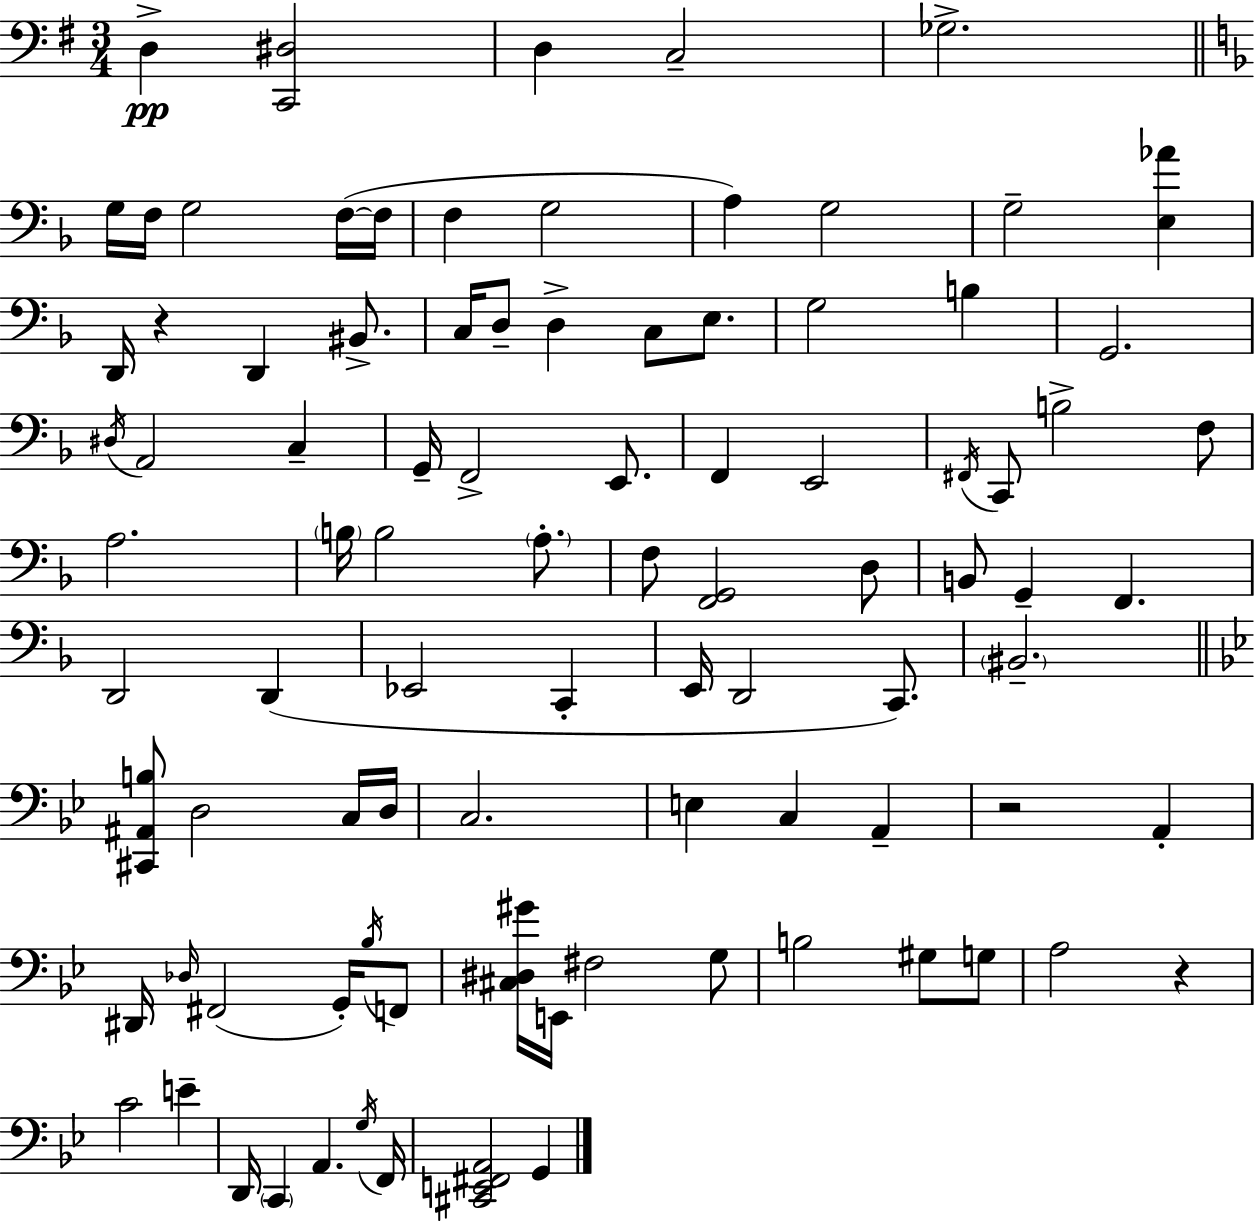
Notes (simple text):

D3/q [C2,D#3]/h D3/q C3/h Gb3/h. G3/s F3/s G3/h F3/s F3/s F3/q G3/h A3/q G3/h G3/h [E3,Ab4]/q D2/s R/q D2/q B#2/e. C3/s D3/e D3/q C3/e E3/e. G3/h B3/q G2/h. {D#3/s} A2/h C3/q G2/s F2/h E2/e. F2/q E2/h {F#2/s} C2/e B3/h F3/e A3/h. B3/s B3/h A3/e. F3/e [F2,G2]/h D3/e B2/e G2/q F2/q. D2/h D2/q Eb2/h C2/q E2/s D2/h C2/e. B#2/h. [C#2,A#2,B3]/e D3/h C3/s D3/s C3/h. E3/q C3/q A2/q R/h A2/q D#2/s {Db3/s} F#2/h G2/s {Bb3/s} F2/e [C#3,D#3,G#4]/s E2/s F#3/h G3/e B3/h G#3/e G3/e A3/h R/q C4/h E4/q D2/s C2/q A2/q. {G3/s} F2/s [C#2,E2,F#2,A2]/h G2/q